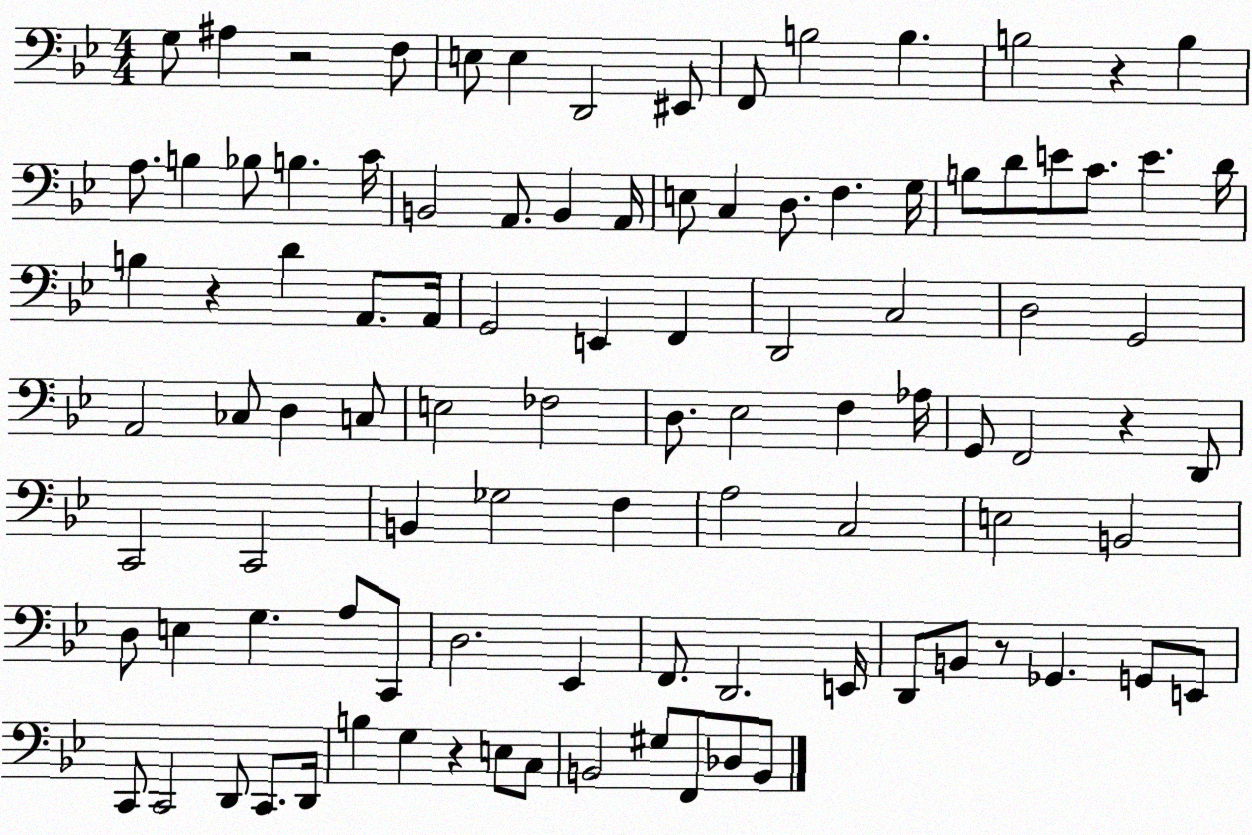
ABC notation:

X:1
T:
M:4/4
L:1/8
K:Bb clef=bass
G, ^A,2 z4 F, | =E, =E,2 D,,4 ^E,, | F,, =B,4 =B,3 | =B,4 z2 =B,2 |
A,3/2 =B,2 _B, =B,3 C/2 | =B,,4 A,,3/2 =B,,2 A,,/2 | =E, C,2 D,3/2 F,3 G,/2 | =B, D =E C3/2 =E3 D/2 |
=B,2 z2 D2 A,,3/2 A,,/2 | G,,4 =E,,2 F,,2 | D,,4 C,4 | D,4 G,,4 |
A,,4 _C, D,2 =C, | =E,4 _F,4 | D,3/2 E,4 F,2 _A,/2 | G,, F,,4 z2 D,, |
C,,4 C,,4 | =B,,2 _G,4 F,2 | A,4 C,4 | =E,4 =B,,4 |
D, =E,2 G,3 A, C,, | D,6 E,,2 | F,,3/2 D,,6 =E,,/2 | D,, =B,, z _G,,3 =G,, =E,, |
C,, C,,4 D,, C,,3/2 D,,/2 | =B,2 G,2 z2 =E, C, | =B,,4 ^G, F,, _D, =B,, |]